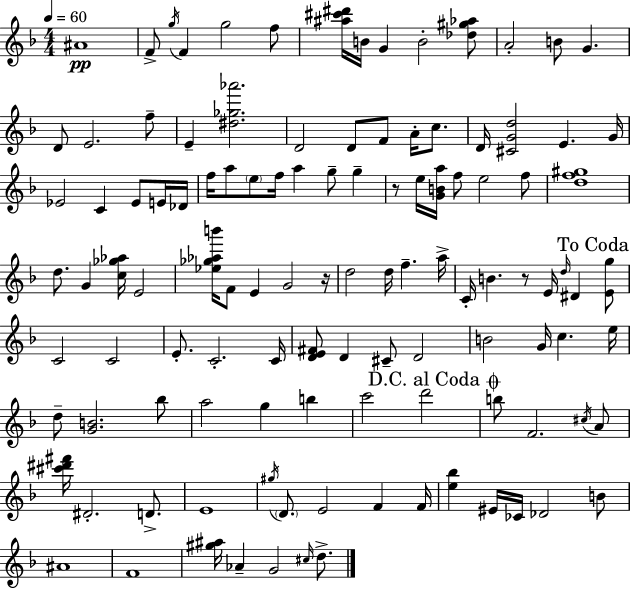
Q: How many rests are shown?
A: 3